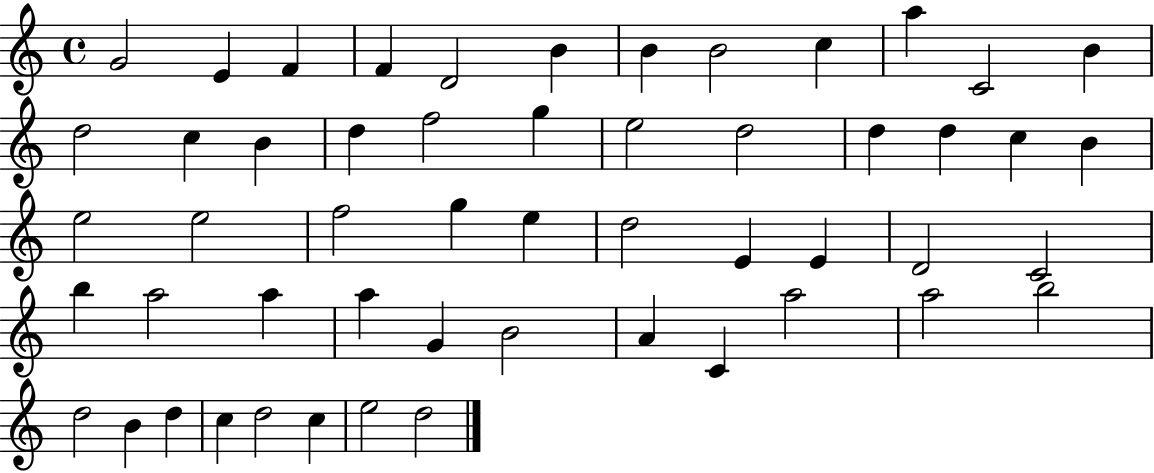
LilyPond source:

{
  \clef treble
  \time 4/4
  \defaultTimeSignature
  \key c \major
  g'2 e'4 f'4 | f'4 d'2 b'4 | b'4 b'2 c''4 | a''4 c'2 b'4 | \break d''2 c''4 b'4 | d''4 f''2 g''4 | e''2 d''2 | d''4 d''4 c''4 b'4 | \break e''2 e''2 | f''2 g''4 e''4 | d''2 e'4 e'4 | d'2 c'2 | \break b''4 a''2 a''4 | a''4 g'4 b'2 | a'4 c'4 a''2 | a''2 b''2 | \break d''2 b'4 d''4 | c''4 d''2 c''4 | e''2 d''2 | \bar "|."
}